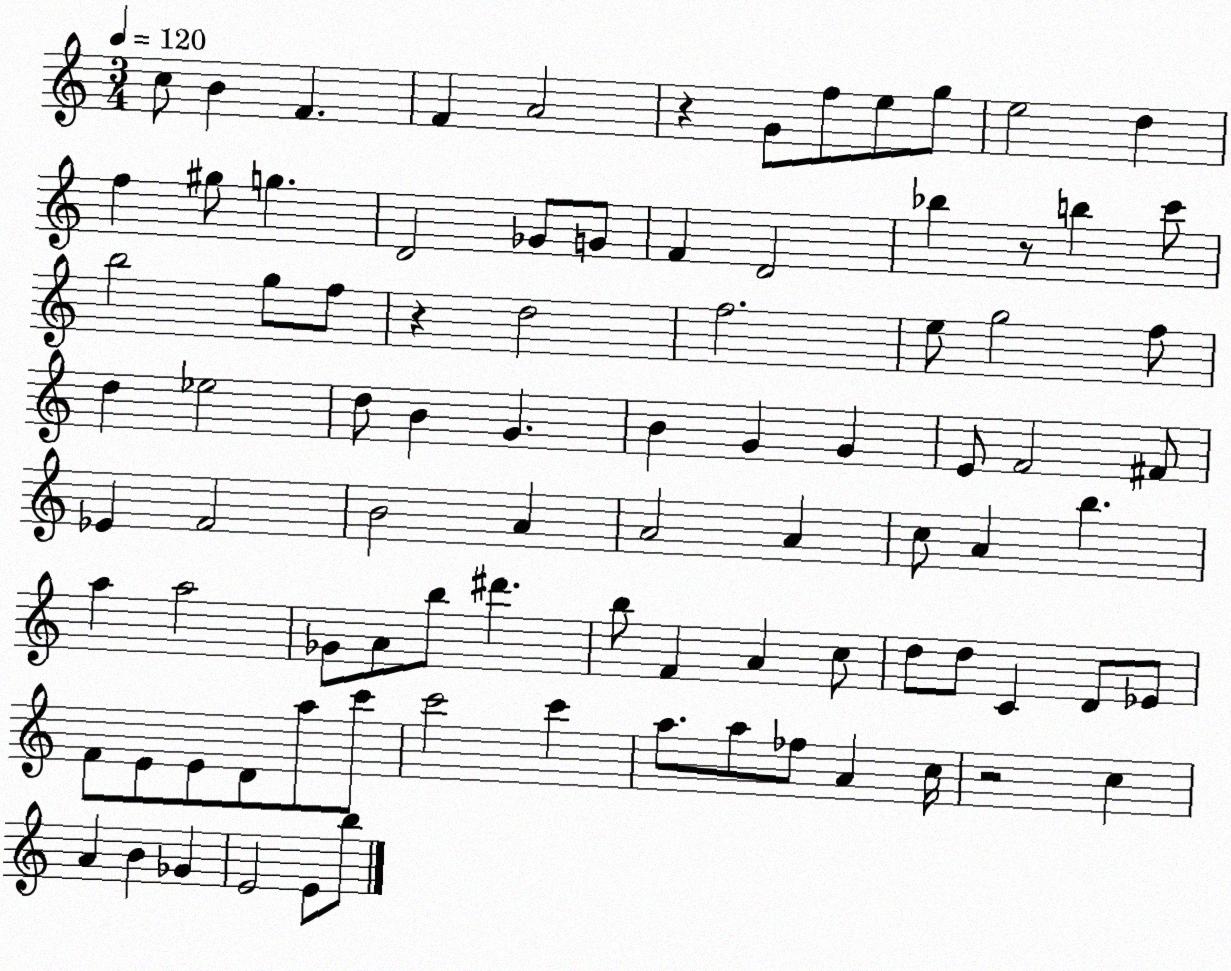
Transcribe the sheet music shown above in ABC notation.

X:1
T:
M:3/4
L:1/8
Q:1/4=120
K:C
c B2 F3 | F2 A4 | z2 G f e g | e4 d2 |
f2 ^g =g3 | D4 _G =G | F2 D4 | _b2 z =b2 c' |
b4 g f | z2 d4 | f6 | e g4 f |
d2 _e4 | d B2 G3 | B2 G2 G2 | E F4 ^F |
_E2 F4 | B4 A2 | A4 A2 | c A2 b3 |
a2 a4 | _G A b ^d'3 | b F2 A2 c | d d C2 D _E |
F E E D a c' | c'4 c'2 | a3/2 a _f A2 c/2 | z4 c2 |
A2 B2 _G2 | E4 E b |]